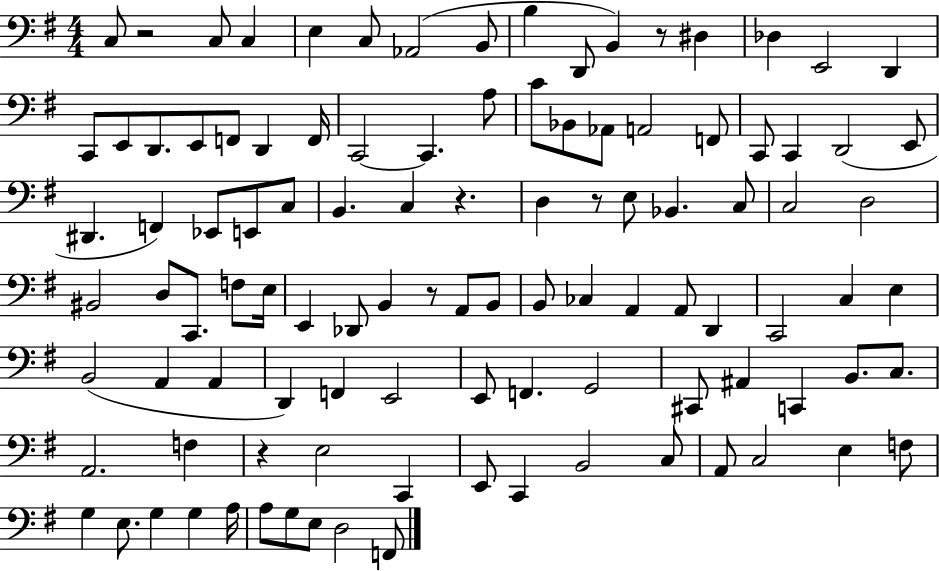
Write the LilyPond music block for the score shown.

{
  \clef bass
  \numericTimeSignature
  \time 4/4
  \key g \major
  c8 r2 c8 c4 | e4 c8 aes,2( b,8 | b4 d,8 b,4) r8 dis4 | des4 e,2 d,4 | \break c,8 e,8 d,8. e,8 f,8 d,4 f,16 | c,2~ c,4. a8 | c'8 bes,8 aes,8 a,2 f,8 | c,8 c,4 d,2( e,8 | \break dis,4. f,4) ees,8 e,8 c8 | b,4. c4 r4. | d4 r8 e8 bes,4. c8 | c2 d2 | \break bis,2 d8 c,8. f8 e16 | e,4 des,8 b,4 r8 a,8 b,8 | b,8 ces4 a,4 a,8 d,4 | c,2 c4 e4 | \break b,2( a,4 a,4 | d,4) f,4 e,2 | e,8 f,4. g,2 | cis,8 ais,4 c,4 b,8. c8. | \break a,2. f4 | r4 e2 c,4 | e,8 c,4 b,2 c8 | a,8 c2 e4 f8 | \break g4 e8. g4 g4 a16 | a8 g8 e8 d2 f,8 | \bar "|."
}